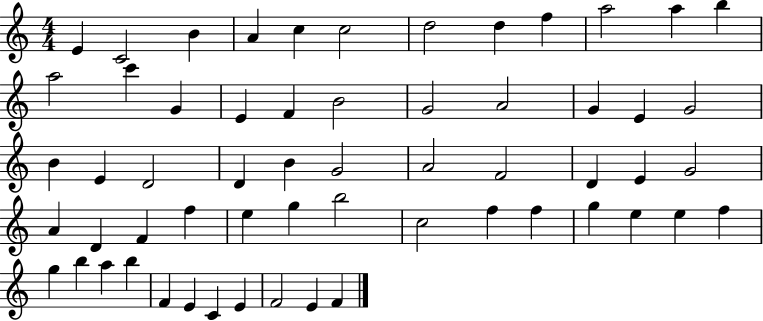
X:1
T:
M:4/4
L:1/8
K:C
E2 C4 B2 | A2 c2 c4 | d4 d2 f2 | a4 a2 b2 |
a4 c'2 G2 | E2 F2 B4 | G4 A4 | G2 E2 G4 |
B2 E2 D4 | D2 B2 G4 | A4 F4 | D2 E2 G4 |
A2 D2 F2 f2 | e2 g2 b4 | c4 f2 f2 | g2 e2 e2 f2 |
g2 b2 a2 b2 | F2 E2 C2 E2 | F4 E2 F2 |]